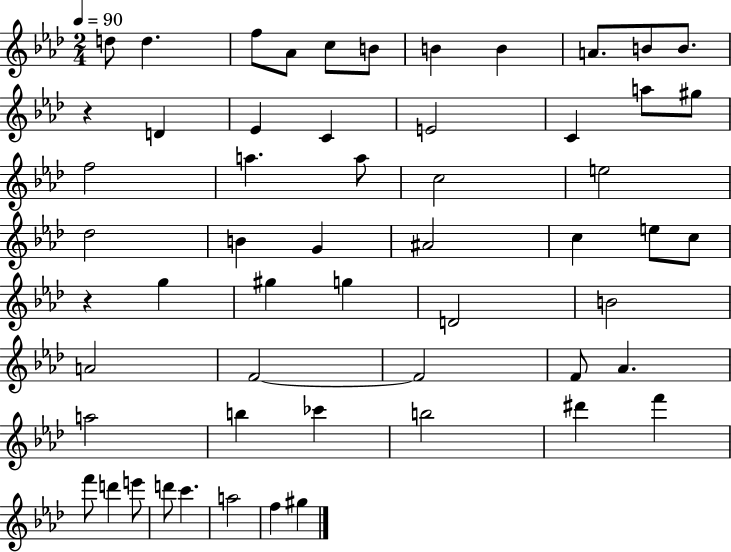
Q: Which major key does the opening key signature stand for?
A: Ab major